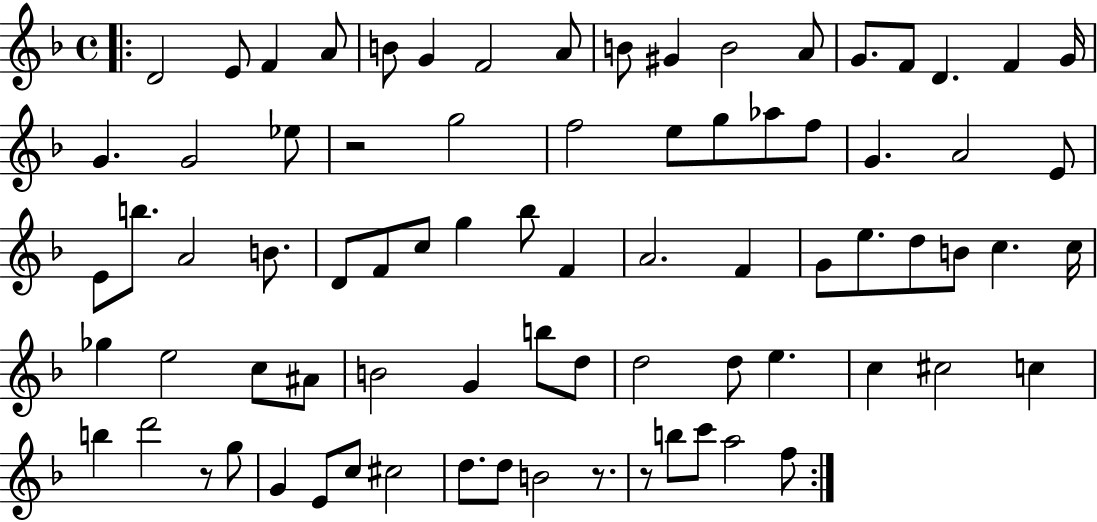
{
  \clef treble
  \time 4/4
  \defaultTimeSignature
  \key f \major
  \repeat volta 2 { \bar ".|:" d'2 e'8 f'4 a'8 | b'8 g'4 f'2 a'8 | b'8 gis'4 b'2 a'8 | g'8. f'8 d'4. f'4 g'16 | \break g'4. g'2 ees''8 | r2 g''2 | f''2 e''8 g''8 aes''8 f''8 | g'4. a'2 e'8 | \break e'8 b''8. a'2 b'8. | d'8 f'8 c''8 g''4 bes''8 f'4 | a'2. f'4 | g'8 e''8. d''8 b'8 c''4. c''16 | \break ges''4 e''2 c''8 ais'8 | b'2 g'4 b''8 d''8 | d''2 d''8 e''4. | c''4 cis''2 c''4 | \break b''4 d'''2 r8 g''8 | g'4 e'8 c''8 cis''2 | d''8. d''8 b'2 r8. | r8 b''8 c'''8 a''2 f''8 | \break }
}